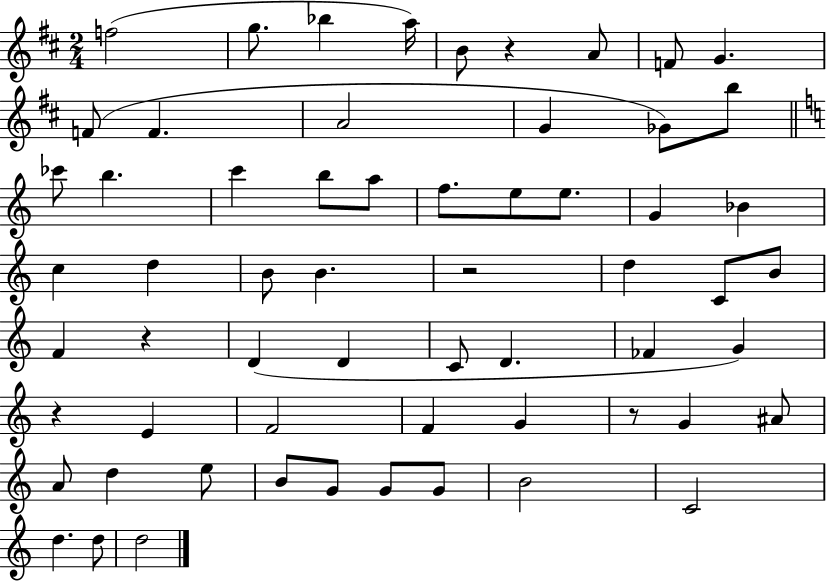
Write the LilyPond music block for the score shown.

{
  \clef treble
  \numericTimeSignature
  \time 2/4
  \key d \major
  f''2( | g''8. bes''4 a''16) | b'8 r4 a'8 | f'8 g'4. | \break f'8( f'4. | a'2 | g'4 ges'8) b''8 | \bar "||" \break \key c \major ces'''8 b''4. | c'''4 b''8 a''8 | f''8. e''8 e''8. | g'4 bes'4 | \break c''4 d''4 | b'8 b'4. | r2 | d''4 c'8 b'8 | \break f'4 r4 | d'4( d'4 | c'8 d'4. | fes'4 g'4) | \break r4 e'4 | f'2 | f'4 g'4 | r8 g'4 ais'8 | \break a'8 d''4 e''8 | b'8 g'8 g'8 g'8 | b'2 | c'2 | \break d''4. d''8 | d''2 | \bar "|."
}